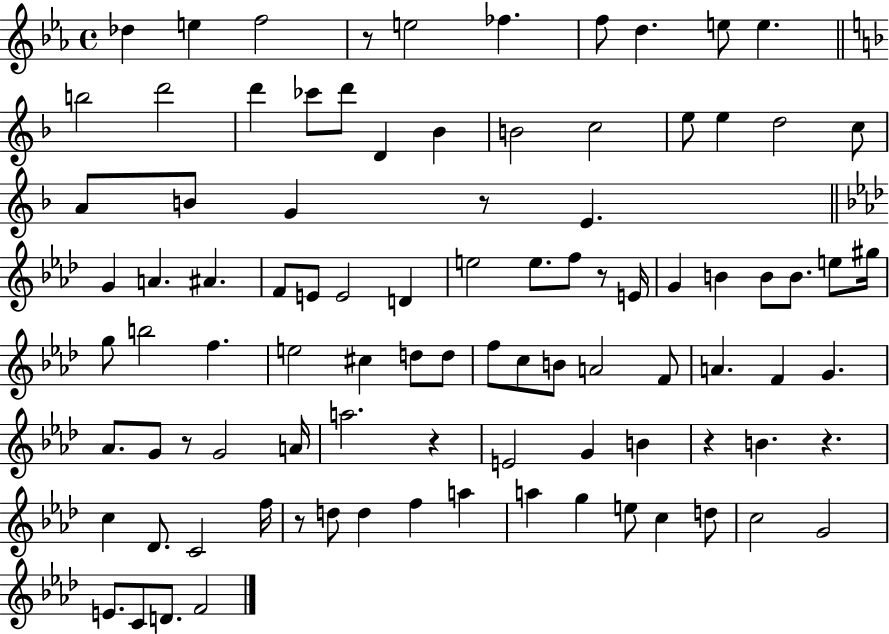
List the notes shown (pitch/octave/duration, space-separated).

Db5/q E5/q F5/h R/e E5/h Fb5/q. F5/e D5/q. E5/e E5/q. B5/h D6/h D6/q Cb6/e D6/e D4/q Bb4/q B4/h C5/h E5/e E5/q D5/h C5/e A4/e B4/e G4/q R/e E4/q. G4/q A4/q. A#4/q. F4/e E4/e E4/h D4/q E5/h E5/e. F5/e R/e E4/s G4/q B4/q B4/e B4/e. E5/e G#5/s G5/e B5/h F5/q. E5/h C#5/q D5/e D5/e F5/e C5/e B4/e A4/h F4/e A4/q. F4/q G4/q. Ab4/e. G4/e R/e G4/h A4/s A5/h. R/q E4/h G4/q B4/q R/q B4/q. R/q. C5/q Db4/e. C4/h F5/s R/e D5/e D5/q F5/q A5/q A5/q G5/q E5/e C5/q D5/e C5/h G4/h E4/e. C4/e D4/e. F4/h